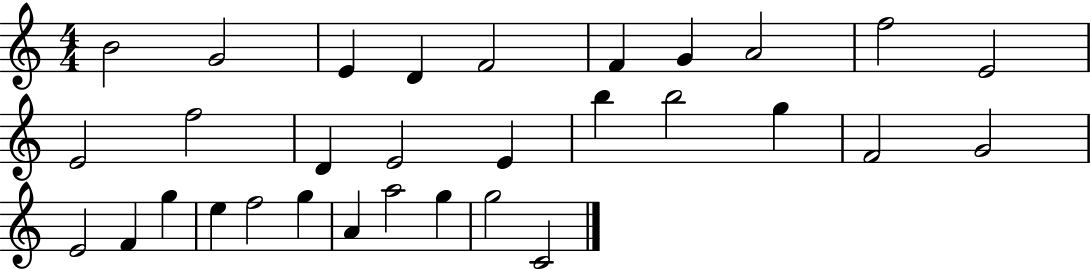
B4/h G4/h E4/q D4/q F4/h F4/q G4/q A4/h F5/h E4/h E4/h F5/h D4/q E4/h E4/q B5/q B5/h G5/q F4/h G4/h E4/h F4/q G5/q E5/q F5/h G5/q A4/q A5/h G5/q G5/h C4/h